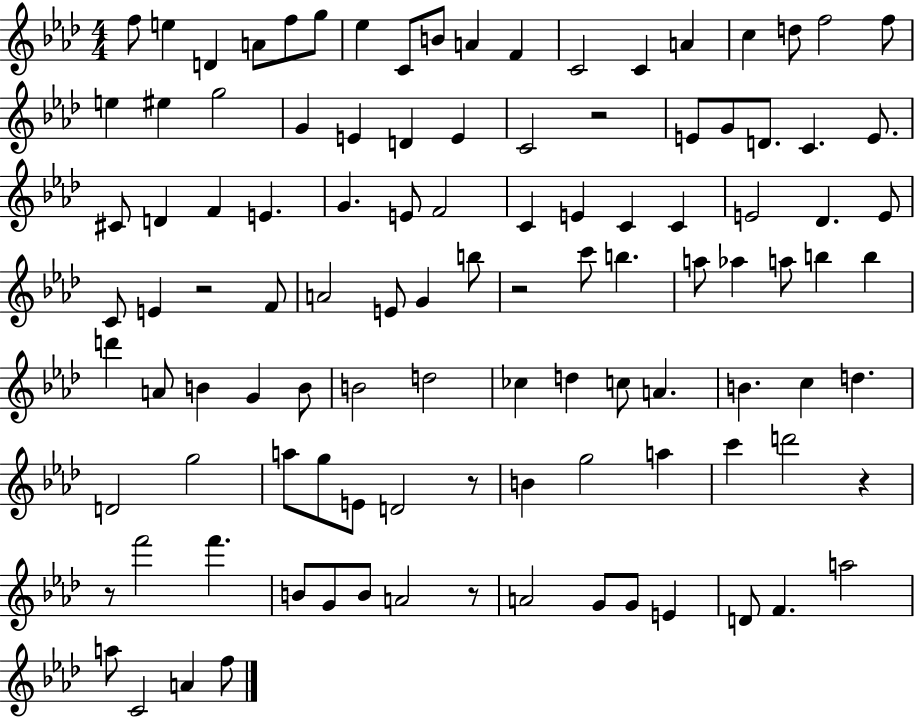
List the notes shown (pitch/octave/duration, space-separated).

F5/e E5/q D4/q A4/e F5/e G5/e Eb5/q C4/e B4/e A4/q F4/q C4/h C4/q A4/q C5/q D5/e F5/h F5/e E5/q E#5/q G5/h G4/q E4/q D4/q E4/q C4/h R/h E4/e G4/e D4/e. C4/q. E4/e. C#4/e D4/q F4/q E4/q. G4/q. E4/e F4/h C4/q E4/q C4/q C4/q E4/h Db4/q. E4/e C4/e E4/q R/h F4/e A4/h E4/e G4/q B5/e R/h C6/e B5/q. A5/e Ab5/q A5/e B5/q B5/q D6/q A4/e B4/q G4/q B4/e B4/h D5/h Cb5/q D5/q C5/e A4/q. B4/q. C5/q D5/q. D4/h G5/h A5/e G5/e E4/e D4/h R/e B4/q G5/h A5/q C6/q D6/h R/q R/e F6/h F6/q. B4/e G4/e B4/e A4/h R/e A4/h G4/e G4/e E4/q D4/e F4/q. A5/h A5/e C4/h A4/q F5/e